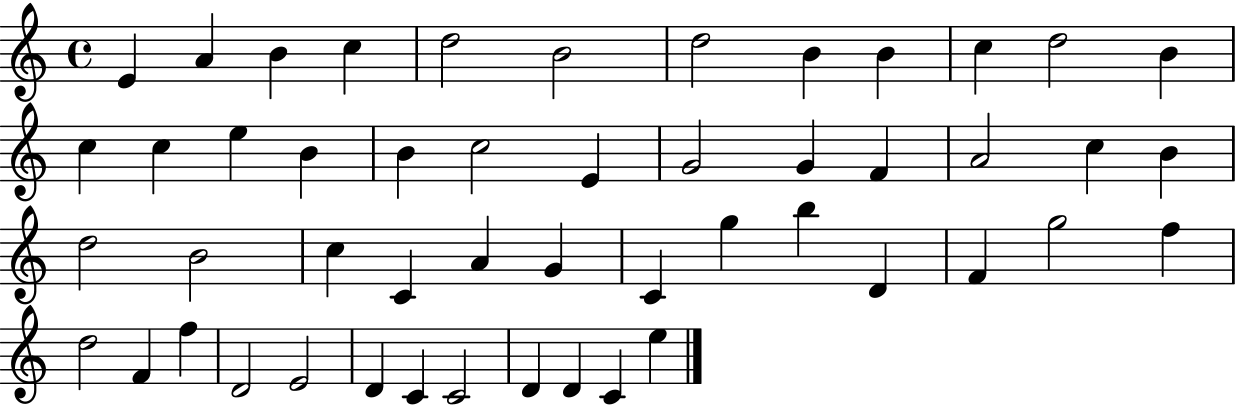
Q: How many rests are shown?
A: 0